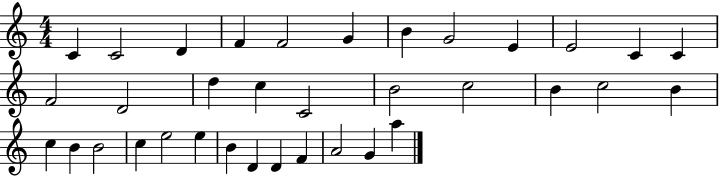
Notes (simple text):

C4/q C4/h D4/q F4/q F4/h G4/q B4/q G4/h E4/q E4/h C4/q C4/q F4/h D4/h D5/q C5/q C4/h B4/h C5/h B4/q C5/h B4/q C5/q B4/q B4/h C5/q E5/h E5/q B4/q D4/q D4/q F4/q A4/h G4/q A5/q